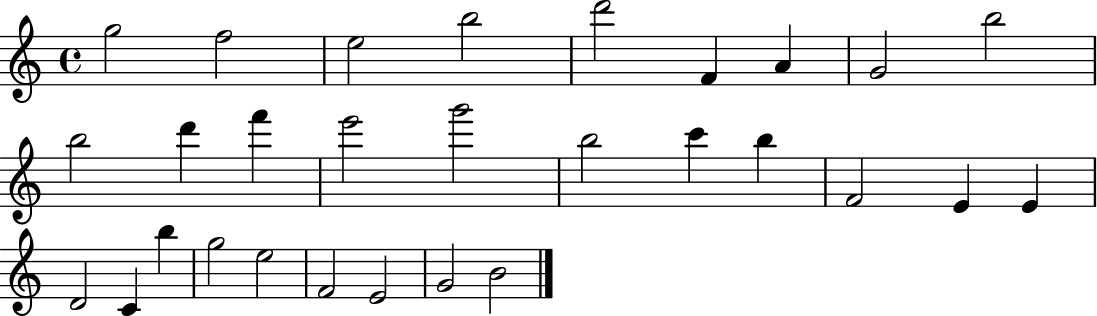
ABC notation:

X:1
T:
M:C
L:1/8
K:C
g4 f4 | e4 b4 | d'4 F2 A2 | G4 b4 |
b4 d'2 f'2 | e'4 g'4 | b4 c'2 b2 | F4 E2 E2 |
D4 C2 b2 | g4 e4 | F4 E4 | G4 B4 |]